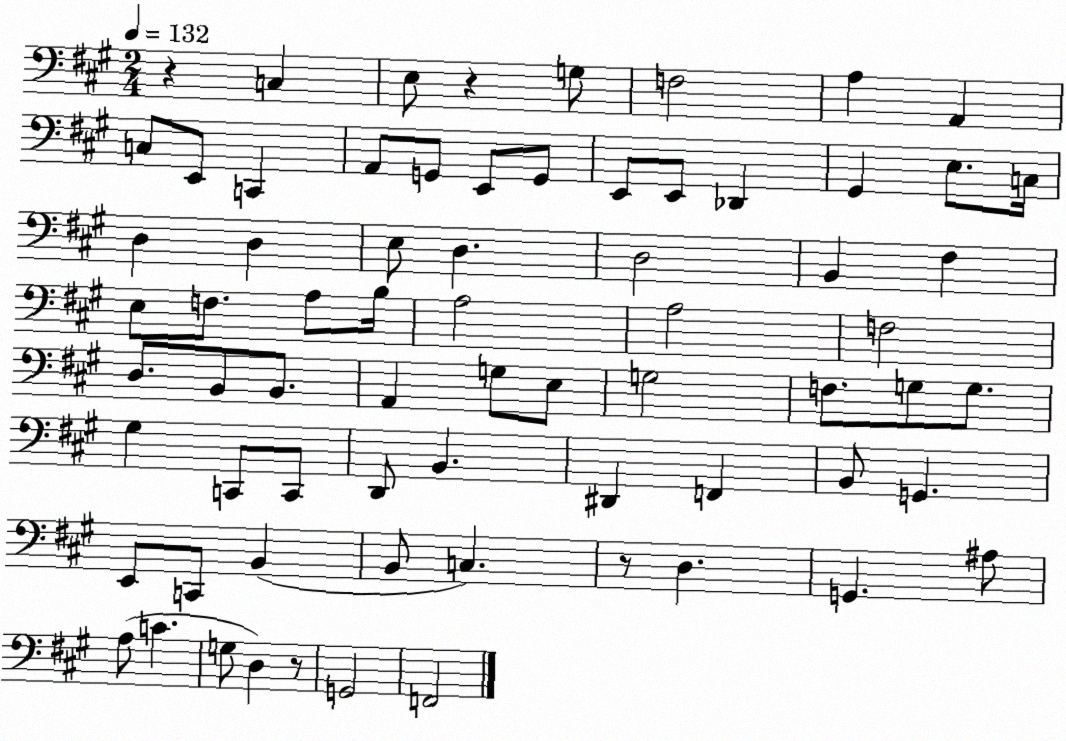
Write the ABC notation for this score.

X:1
T:
M:2/4
L:1/8
Q:1/4=132
K:A clef=bass
z2 =C,2 | E, z2 =G, | =F,4 | A,2 A,,2 |
=C, E,, =C,,2 | A,, =G,, E,, =G,, | E,, E,, _D,,2 | G,,2 E,3/2 =C,/2 |
D,2 D,2 | E, D,3 | D,4 | B,,2 F,2 |
E, =F,3/2 A, B,/2 | A,4 | A,4 | =F,4 |
D,3/2 B,, B,,3/2 | A,,2 =G, E, | =G,4 | =F,3/2 =G, =G,3/2 |
G,2 =C,, =C,, | D,, B,,3 | ^D,,2 =F,,2 | B,, =G,,3 |
E,, =C,, (B,,2 | B,, =C,3) | z D,3 | =G,,3 ^A, |
(A, =C3 | =G, D,2) z | =G,,4 | =F,,4 |]